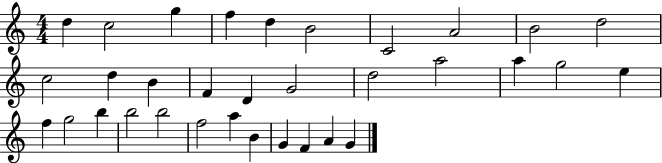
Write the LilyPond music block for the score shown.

{
  \clef treble
  \numericTimeSignature
  \time 4/4
  \key c \major
  d''4 c''2 g''4 | f''4 d''4 b'2 | c'2 a'2 | b'2 d''2 | \break c''2 d''4 b'4 | f'4 d'4 g'2 | d''2 a''2 | a''4 g''2 e''4 | \break f''4 g''2 b''4 | b''2 b''2 | f''2 a''4 b'4 | g'4 f'4 a'4 g'4 | \break \bar "|."
}